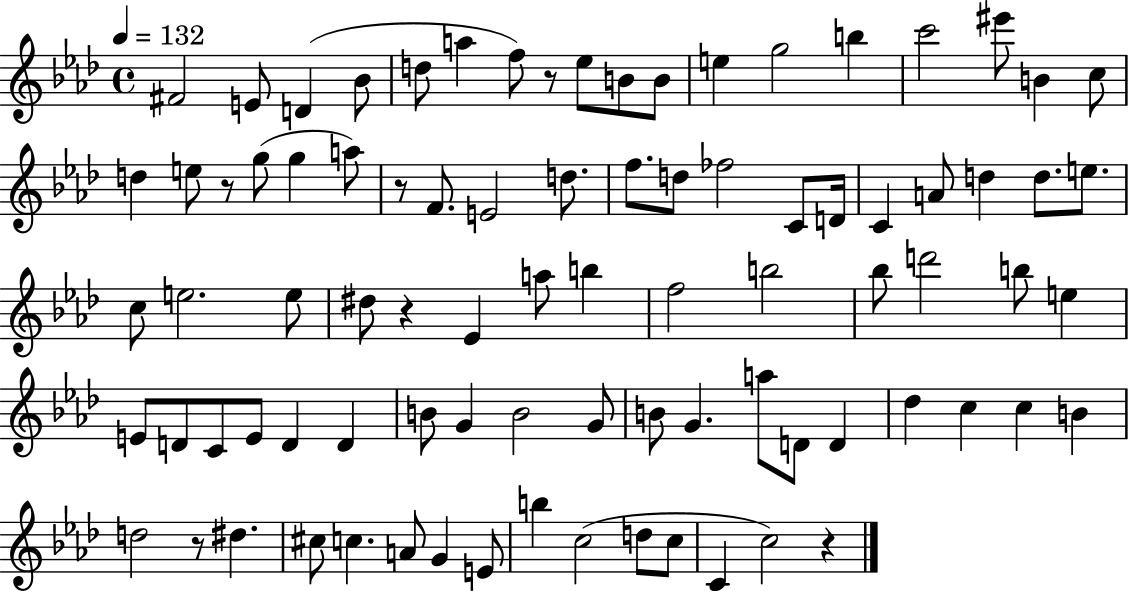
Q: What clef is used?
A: treble